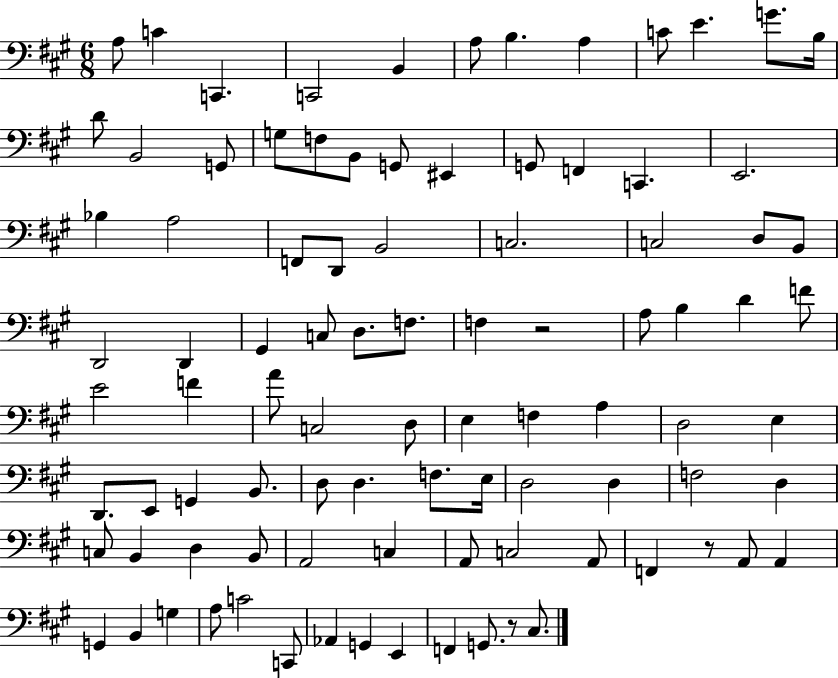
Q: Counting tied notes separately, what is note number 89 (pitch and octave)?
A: G2